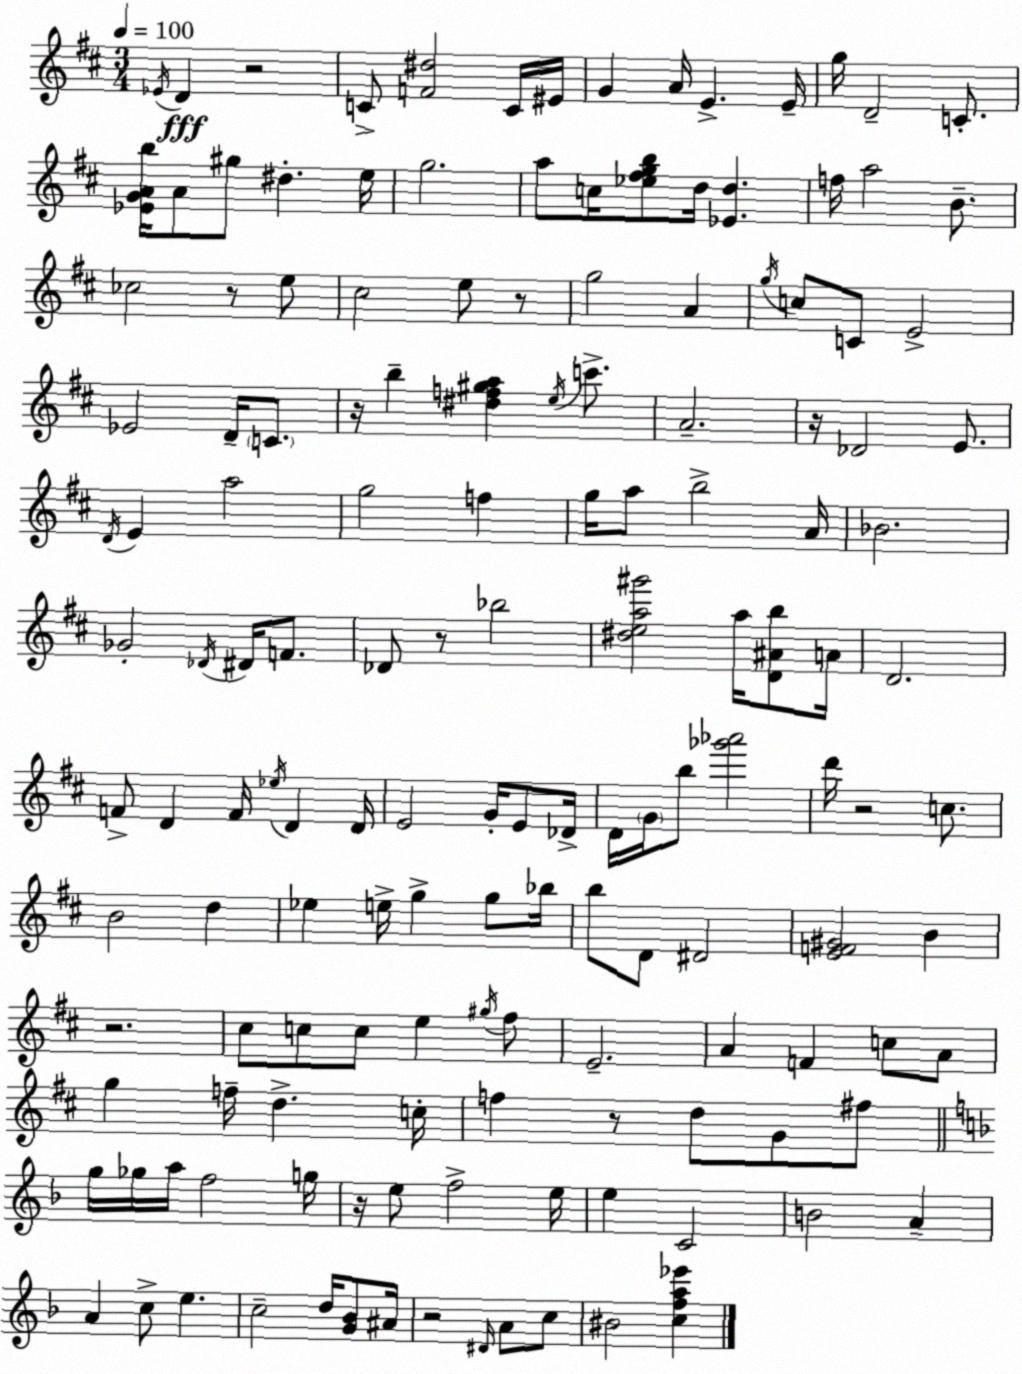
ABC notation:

X:1
T:
M:3/4
L:1/8
Q:1/4=100
K:D
{/_E/2} !fff!D2 z4 | !accent!=C [=F^d]4 =C/2 ^E/2 | G2 A/2 !accent!E3 !tenuto!E/2 | g/2 !tenuto!D4 .=C3/2 |
[_EGAb]/2 A ^g .^d3 =e/2 | g6 | a =c/2 [_efgb] d/2 [_Ed]3 | =f/2 a4 !tenuto!B3/2 |
_c4 z e | c4 e z | g4 A2 | {/g/2} =c =C !accent!E4 |
_E4 !tenuto!D/2 =C3/2 | z/2 !tenuto!b2 [^d=f^ga]2 {/e/2} !accent!=c'3/2 | !tenuto!A6 | z/2 _D4 E3/2 |
{/D/2} E2 a4 | g4 =f2 | g/2 a !accent!b4 A/2 | _B6 |
._G4 {/_D/2} ^D/2 =F3/2 | _D z _b4 | [^dea^g']4 a/2 [=D^Ab] =A/2 | D6 |
!accent!=F D2 =F/2 {/_e/2} D2 D/2 | E4 .G/2 E !accent!_D/2 | D/2 G/2 b [_g'_a']4 | d'/2 z4 =c3/2 |
B4 d2 | _e2 !accent!=e/2 !accent!g2 g _b/2 | b D ^D4 | [E=F^G]4 B2 |
z6 | c =c =c e2 {/^g/2} f | !tenuto!E6 | A2 =F2 =c A |
g2 !tenuto!=f/2 !accent!d3 .=c/2 | =f2 z d G ^f ||
K:F
g/2 _g/2 a/2 f4 =g/2 | z/2 e !accent!f4 e/2 | e2 C4 | =B4 !tenuto!A2 |
A2 !accent!c e3 | !tenuto!c4 d/2 [GB] ^A/2 | z4 {^D/2} A c | ^B4 [cfa_e']2 |]